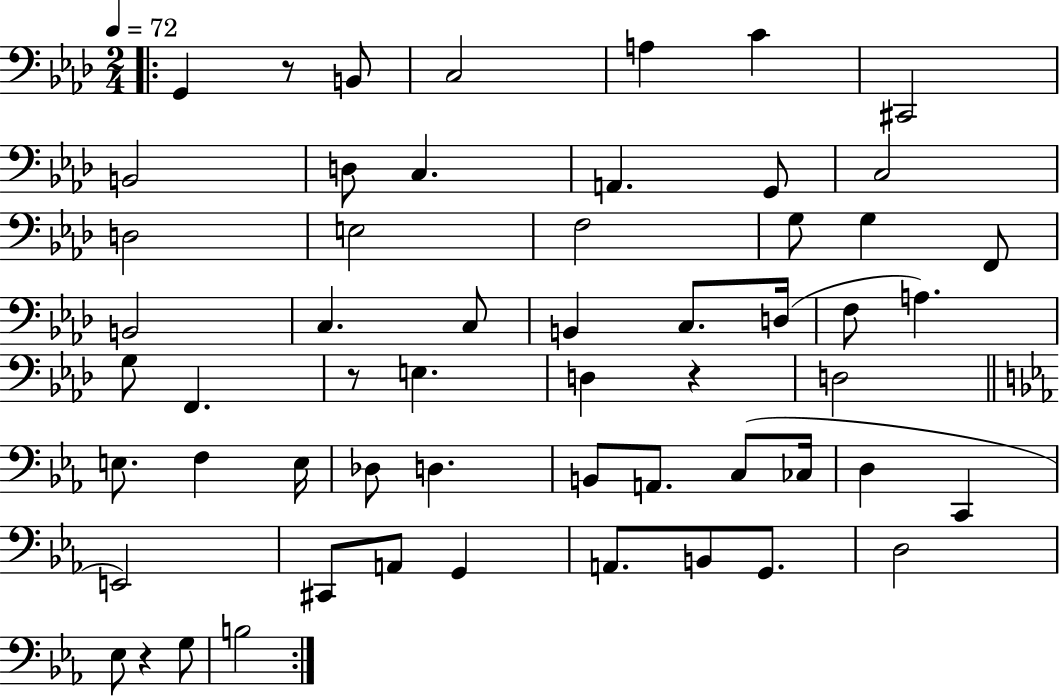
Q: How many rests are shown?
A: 4